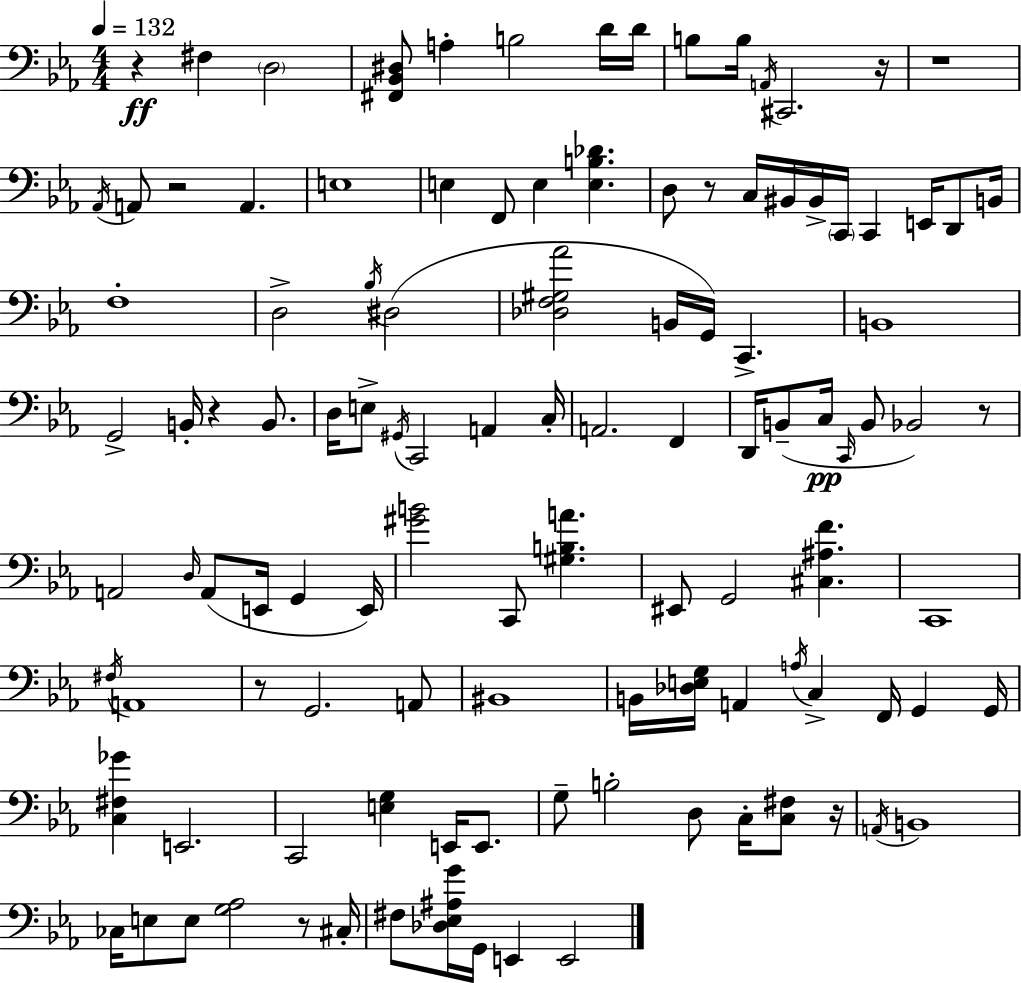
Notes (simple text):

R/q F#3/q D3/h [F#2,Bb2,D#3]/e A3/q B3/h D4/s D4/s B3/e B3/s {A2/s} C#2/h. R/s R/w {Ab2/s} A2/e R/h A2/q. E3/w E3/q F2/e E3/q [E3,B3,Db4]/q. D3/e R/e C3/s B#2/s B#2/s C2/s C2/q E2/s D2/e B2/s F3/w D3/h {Bb3/s} D#3/h [Db3,F3,G#3,Ab4]/h B2/s G2/s C2/q. B2/w G2/h B2/s R/q B2/e. D3/s E3/e {G#2/s} C2/h A2/q C3/s A2/h. F2/q D2/s B2/e C3/s {C2/s} B2/e Bb2/h R/e A2/h {D3/s} A2/e E2/s G2/q E2/s [G#4,B4]/h C2/e [G#3,B3,A4]/q. E#2/e G2/h [C#3,A#3,F4]/q. C2/w {F#3/s} A2/w R/e G2/h. A2/e B#2/w B2/s [Db3,E3,G3]/s A2/q {A3/s} C3/q F2/s G2/q G2/s [C3,F#3,Gb4]/q E2/h. C2/h [E3,G3]/q E2/s E2/e. G3/e B3/h D3/e C3/s [C3,F#3]/e R/s {A2/s} B2/w Cb3/s E3/e E3/e [G3,Ab3]/h R/e C#3/s F#3/e [Db3,Eb3,A#3,G4]/s G2/s E2/q E2/h